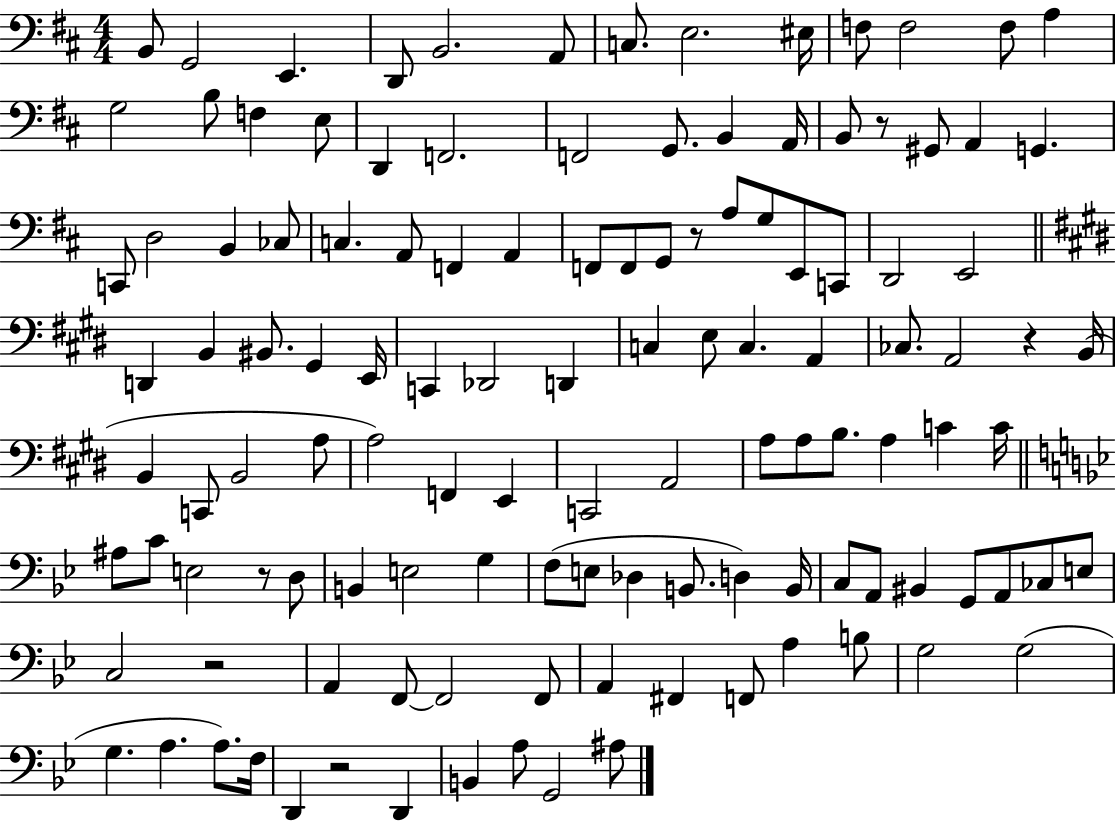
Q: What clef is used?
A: bass